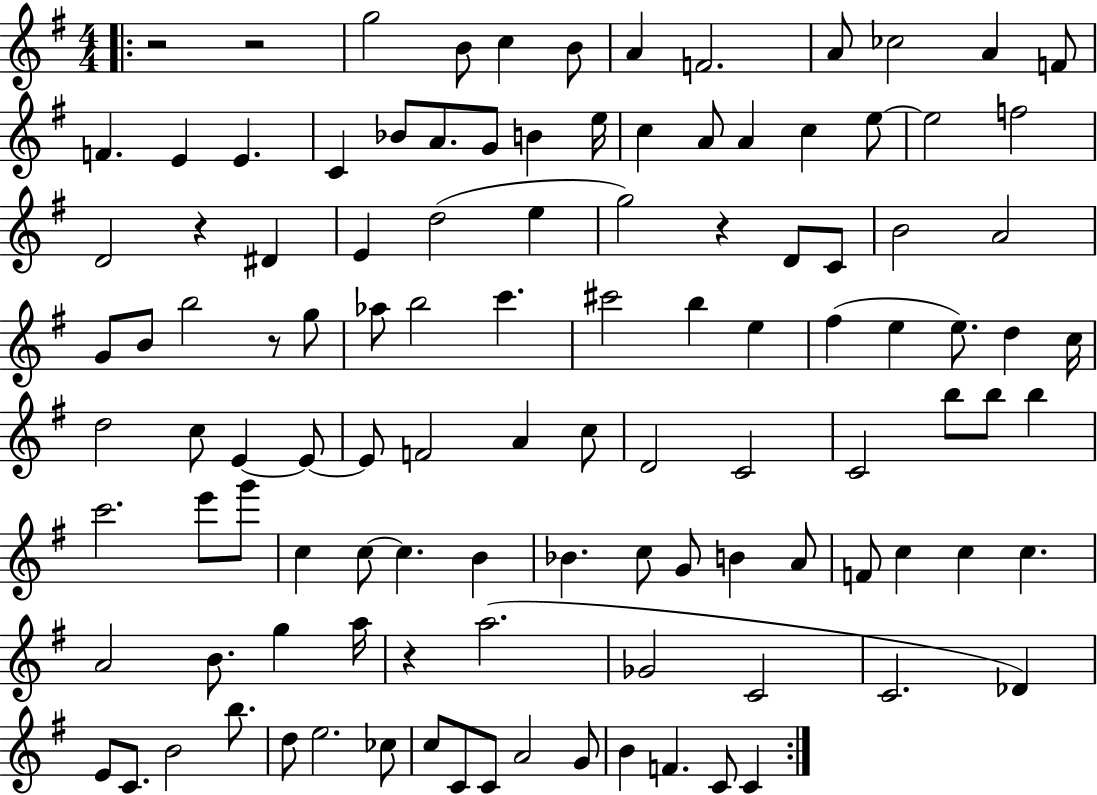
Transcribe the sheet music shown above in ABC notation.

X:1
T:
M:4/4
L:1/8
K:G
|: z4 z4 | g4 B c2 B | A2 =F6 | A _c4 A2 =F |
=F3 E2 E3 | C2 _B A3/2 G =B2 e/2 | c2 A A2 c2 e- | e4 =f4 |
D4 z2 ^D2 | E2 (d4 e2 | g4) z2 D C | B4 A4 |
G B b4 z g | _a b4 c'3 | ^c'4 b2 e2 | (f2 e2 e3/2) d2 c/2 |
d4 c E2- E- | E =F4 A2 c | D4 C4 | C4 b b b2 |
c'6 e' g' | c2 c- c3 B2 | _B3 c G =B2 A | =F c2 c2 c3 |
A4 B3/2 g2 a/2 | z2 (a6 | _G4 C4 | C6 _D2) |
E C3/2 B4 b3/2 | d e6 _c | c C C A4 G | B2 =F3 C C2 :|